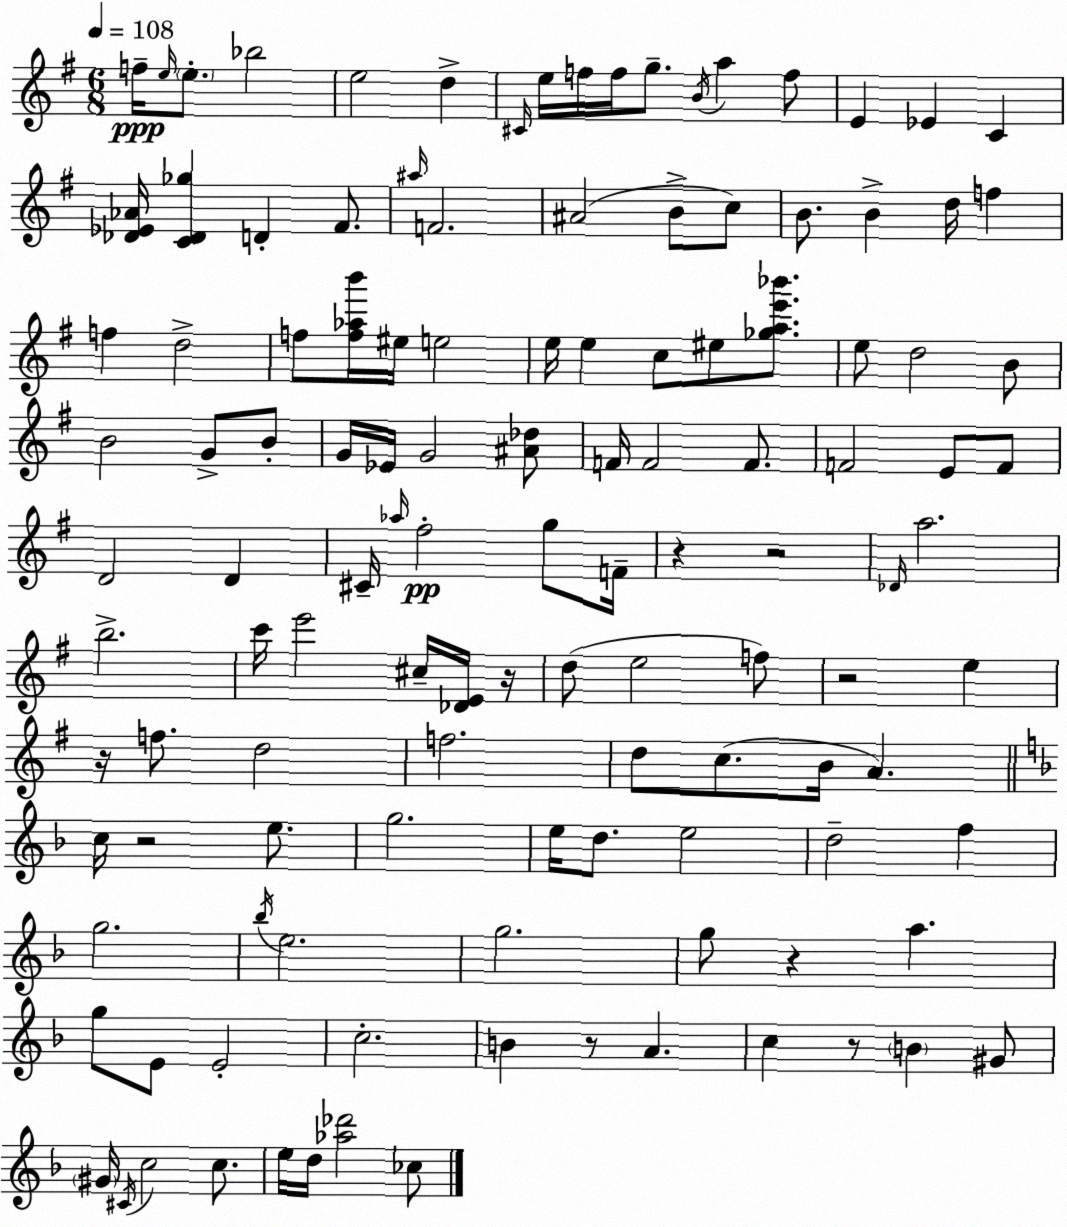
X:1
T:
M:6/8
L:1/8
Q:1/4=108
K:Em
!ppp!!tenuto!=f/2 {e/2} .e3/2 _b4 | e4 !accent!d2 | {^C/2} e/2 =f/2 =f/2 !tenuto!g3/2 {/B/2} a2 =f | E2 _E2 C2 |
[_D_E_A]/2 [C_D_g]2 .=D2 F3/2 | {^a/2} =F6 | (^A4 !accent!B c) | B3/2 !accent!B2 d/2 =f2 |
=f2 !accent!d4 | =f [=f_ab']/2 ^e/2 =e4 | e/2 e2 c ^e [_ga=e'_b']3/2 | e d4 B |
B4 !accent!G .B | G/2 _E/2 G4 [^A_d] | =F/2 =F4 =F3/2 | =F4 E =F |
D4 D2 | !tenuto!^C/2 {_a/2} !pp!.f4 g !tenuto!=F/2 | z2 z4 | {_D/2} a6 |
!accent!b6 | c'/2 e'4 !tenuto!^c/2 [_DE]/2 z/2 | (d e4 =f) | z4 e2 |
z/2 =f3/2 d4 | =f6 | d (c3/2 B/2 A3) ||
K:Dm
c/2 z4 e3/2 | g6 | e/2 d3/2 e4 | !tenuto!d4 f2 |
g6 | {/b/2} e6 | g6 | g z2 a3 |
g E .E4 | .c6 | =B2 z A3 | c2 z =B2 ^G |
^G/2 {/^C/2} =c4 =c3/2 | e/2 d/2 [_a_d']4 _c |]